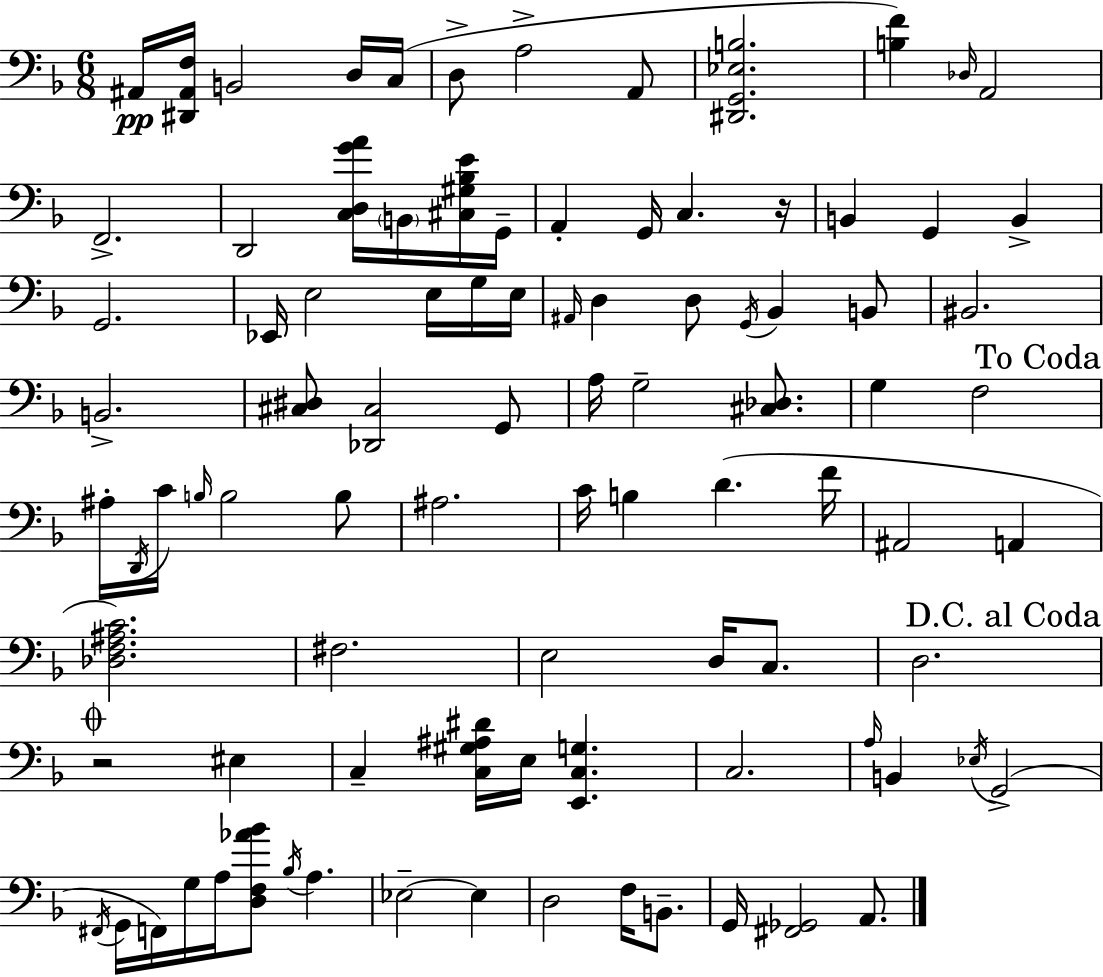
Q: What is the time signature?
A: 6/8